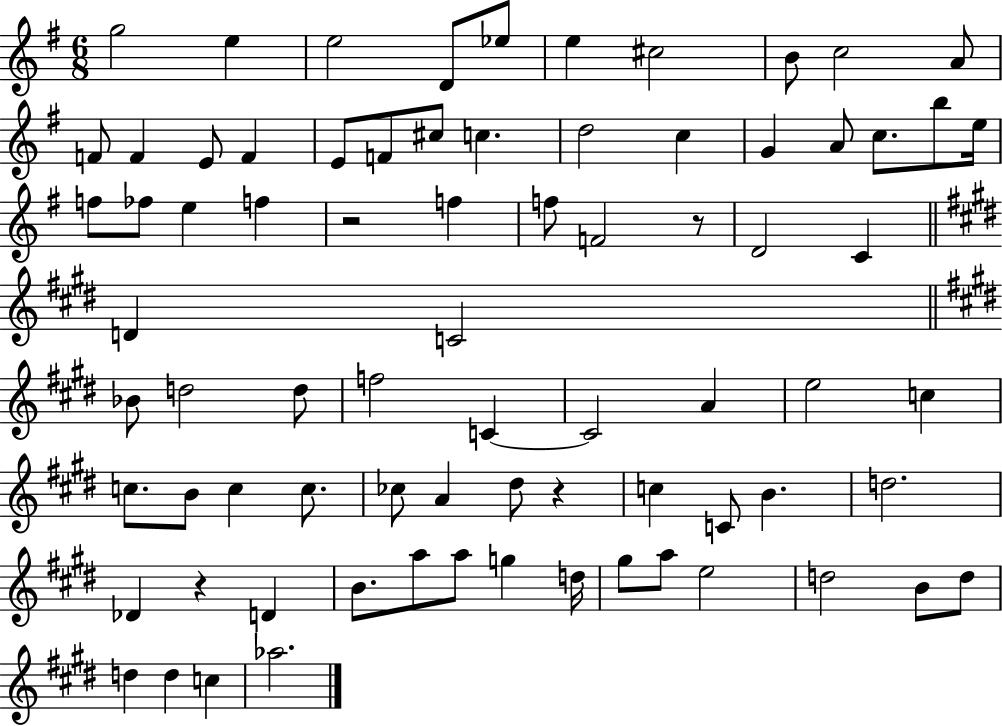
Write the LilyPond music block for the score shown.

{
  \clef treble
  \numericTimeSignature
  \time 6/8
  \key g \major
  g''2 e''4 | e''2 d'8 ees''8 | e''4 cis''2 | b'8 c''2 a'8 | \break f'8 f'4 e'8 f'4 | e'8 f'8 cis''8 c''4. | d''2 c''4 | g'4 a'8 c''8. b''8 e''16 | \break f''8 fes''8 e''4 f''4 | r2 f''4 | f''8 f'2 r8 | d'2 c'4 | \break \bar "||" \break \key e \major d'4 c'2 | \bar "||" \break \key e \major bes'8 d''2 d''8 | f''2 c'4~ | c'2 a'4 | e''2 c''4 | \break c''8. b'8 c''4 c''8. | ces''8 a'4 dis''8 r4 | c''4 c'8 b'4. | d''2. | \break des'4 r4 d'4 | b'8. a''8 a''8 g''4 d''16 | gis''8 a''8 e''2 | d''2 b'8 d''8 | \break d''4 d''4 c''4 | aes''2. | \bar "|."
}